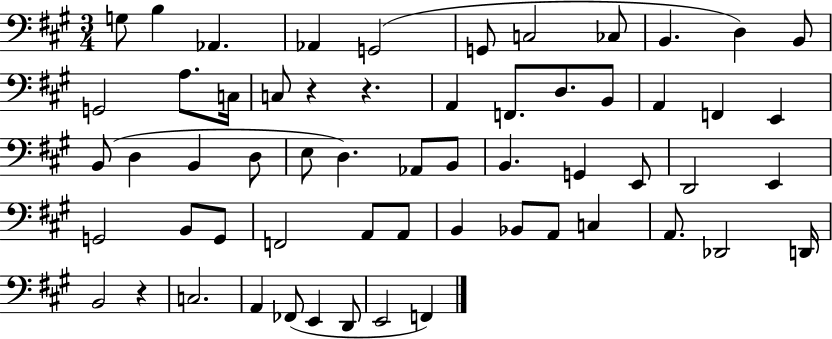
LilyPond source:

{
  \clef bass
  \numericTimeSignature
  \time 3/4
  \key a \major
  g8 b4 aes,4. | aes,4 g,2( | g,8 c2 ces8 | b,4. d4) b,8 | \break g,2 a8. c16 | c8 r4 r4. | a,4 f,8. d8. b,8 | a,4 f,4 e,4 | \break b,8( d4 b,4 d8 | e8 d4.) aes,8 b,8 | b,4. g,4 e,8 | d,2 e,4 | \break g,2 b,8 g,8 | f,2 a,8 a,8 | b,4 bes,8 a,8 c4 | a,8. des,2 d,16 | \break b,2 r4 | c2. | a,4 fes,8( e,4 d,8 | e,2 f,4) | \break \bar "|."
}